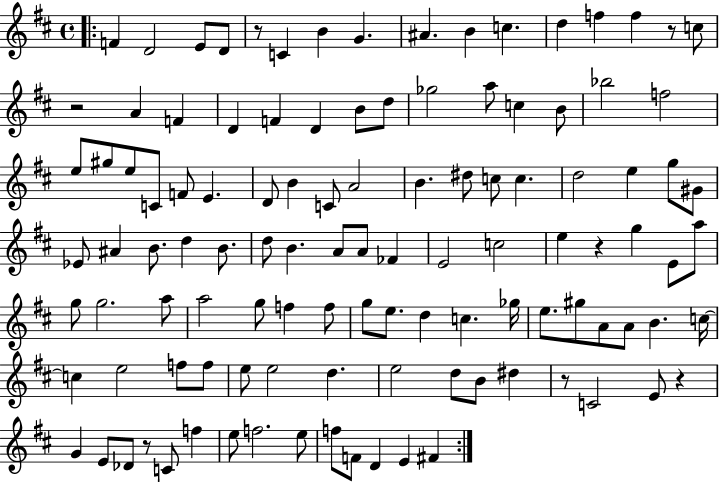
{
  \clef treble
  \time 4/4
  \defaultTimeSignature
  \key d \major
  \repeat volta 2 { \bar ".|:" f'4 d'2 e'8 d'8 | r8 c'4 b'4 g'4. | ais'4. b'4 c''4. | d''4 f''4 f''4 r8 c''8 | \break r2 a'4 f'4 | d'4 f'4 d'4 b'8 d''8 | ges''2 a''8 c''4 b'8 | bes''2 f''2 | \break e''8 gis''8 e''8 c'8 f'8 e'4. | d'8 b'4 c'8 a'2 | b'4. dis''8 c''8 c''4. | d''2 e''4 g''8 gis'8 | \break ees'8 ais'4 b'8. d''4 b'8. | d''8 b'4. a'8 a'8 fes'4 | e'2 c''2 | e''4 r4 g''4 e'8 a''8 | \break g''8 g''2. a''8 | a''2 g''8 f''4 f''8 | g''8 e''8. d''4 c''4. ges''16 | e''8. gis''8 a'8 a'8 b'4. c''16~ | \break c''4 e''2 f''8 f''8 | e''8 e''2 d''4. | e''2 d''8 b'8 dis''4 | r8 c'2 e'8 r4 | \break g'4 e'8 des'8 r8 c'8 f''4 | e''8 f''2. e''8 | f''8 f'8 d'4 e'4 fis'4 | }
}